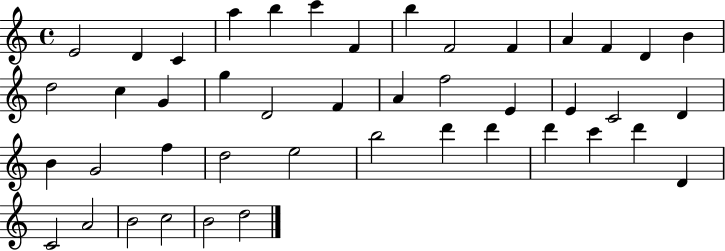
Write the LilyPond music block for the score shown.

{
  \clef treble
  \time 4/4
  \defaultTimeSignature
  \key c \major
  e'2 d'4 c'4 | a''4 b''4 c'''4 f'4 | b''4 f'2 f'4 | a'4 f'4 d'4 b'4 | \break d''2 c''4 g'4 | g''4 d'2 f'4 | a'4 f''2 e'4 | e'4 c'2 d'4 | \break b'4 g'2 f''4 | d''2 e''2 | b''2 d'''4 d'''4 | d'''4 c'''4 d'''4 d'4 | \break c'2 a'2 | b'2 c''2 | b'2 d''2 | \bar "|."
}